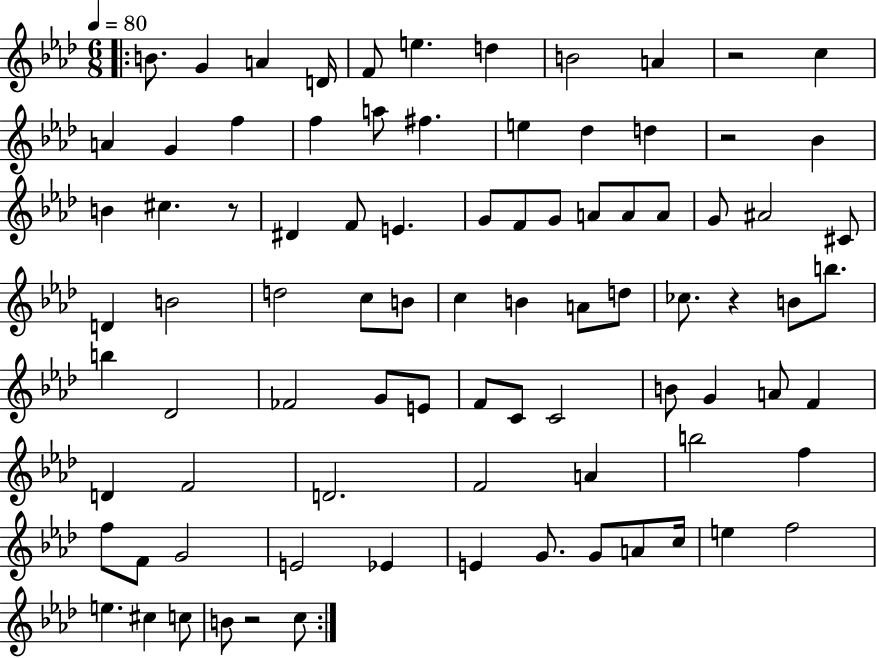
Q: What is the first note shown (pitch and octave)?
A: B4